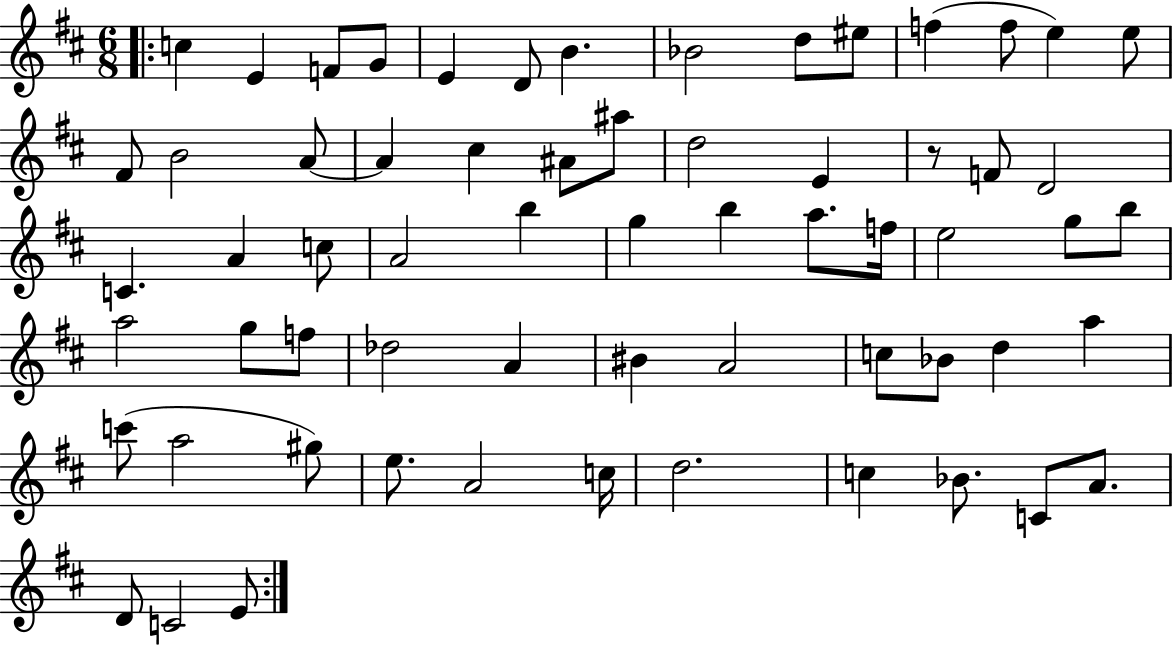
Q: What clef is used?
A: treble